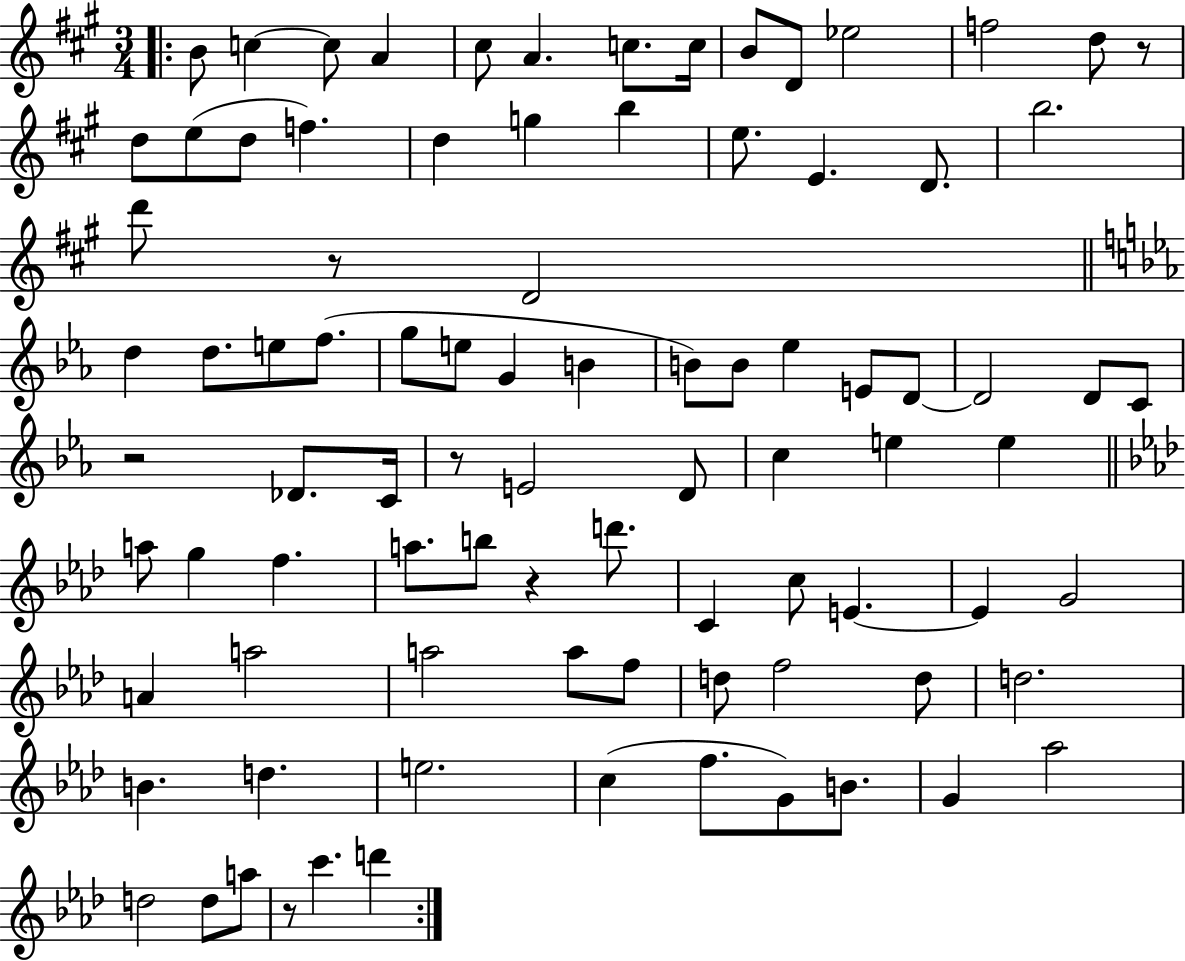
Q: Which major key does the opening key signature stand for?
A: A major